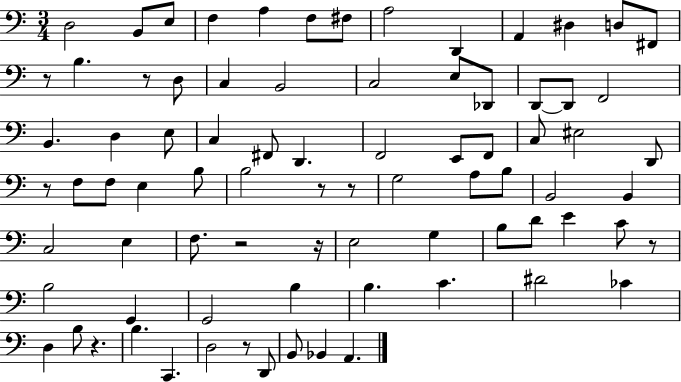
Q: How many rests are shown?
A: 10